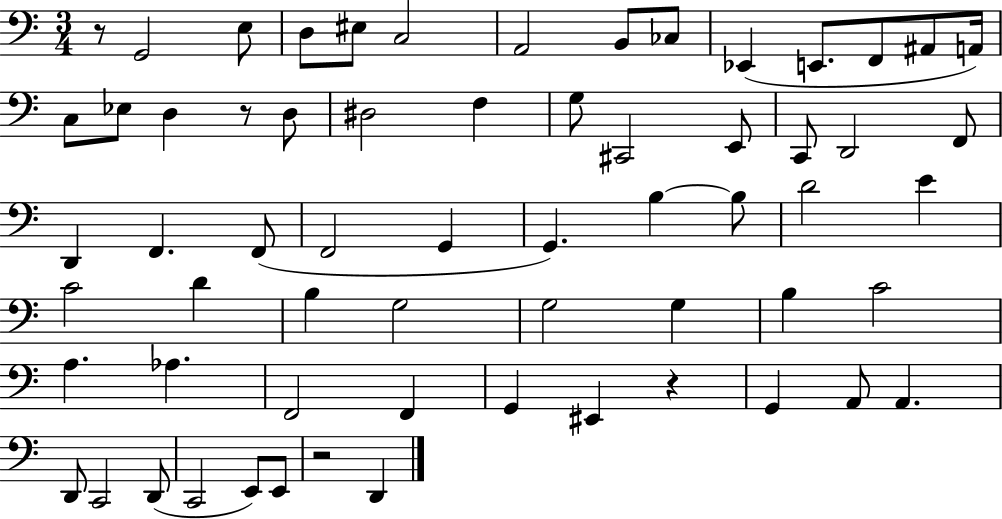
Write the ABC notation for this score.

X:1
T:
M:3/4
L:1/8
K:C clef=bass
z G,,4 E, | D, ^E, C,4 | A,,4 B,, _C, | (_E,,2 =E,,3/2 F,, ^A,, =A,,/2) |
C, _E, D,2 z D, | ^D,4 F,2 | G, ^C,,4 E,, | C,, D,,4 F,, |
D,,2 F,,3 (F,, | F,,4 G,,2 | G,,3) B,2- B, | D4 E2 |
C4 D2 | B,2 G,4 | G,4 G,2 | B,2 C4 |
A,3 _A,3 | F,,4 F,,2 | G,,2 ^E,,2 z2 | G,,2 A,, A,,3 |
D,, C,,4 (D,, | C,,4 E,,) E,, | z4 D,,2 |]